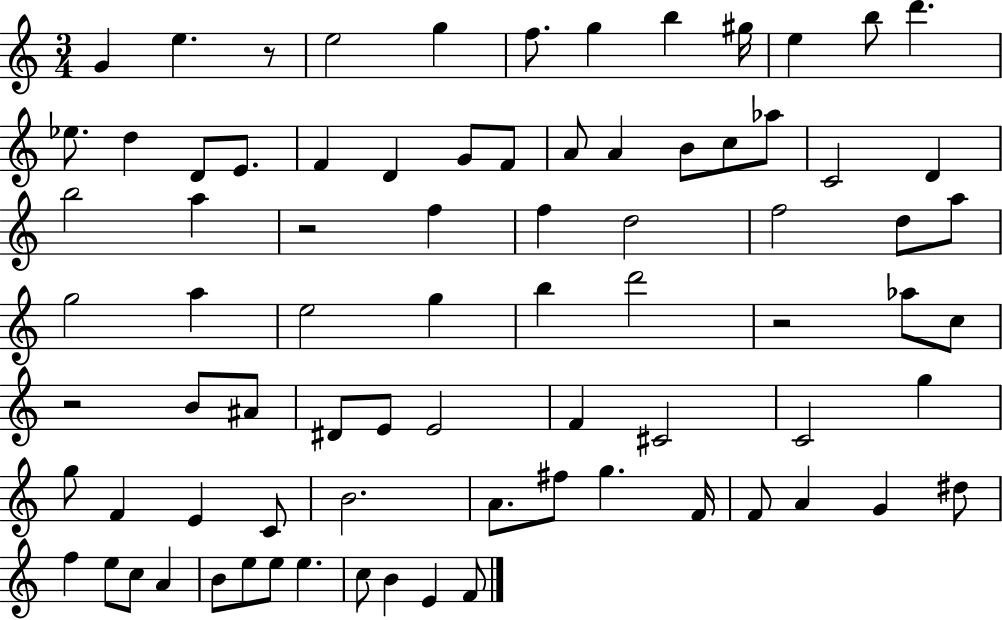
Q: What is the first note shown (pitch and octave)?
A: G4